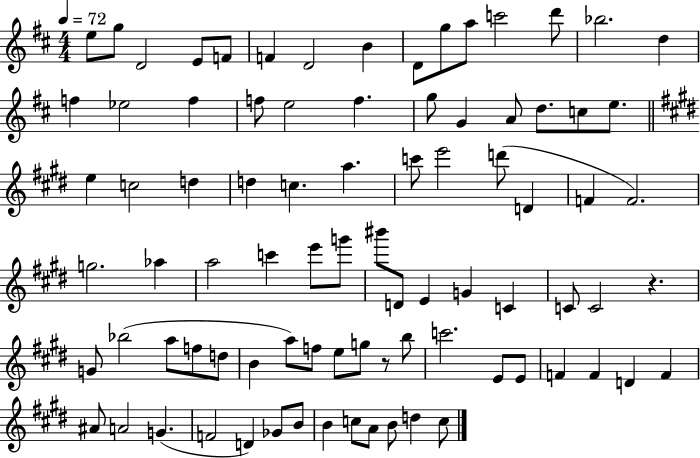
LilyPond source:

{
  \clef treble
  \numericTimeSignature
  \time 4/4
  \key d \major
  \tempo 4 = 72
  e''8 g''8 d'2 e'8 f'8 | f'4 d'2 b'4 | d'8 g''8 a''8 c'''2 d'''8 | bes''2. d''4 | \break f''4 ees''2 f''4 | f''8 e''2 f''4. | g''8 g'4 a'8 d''8. c''8 e''8. | \bar "||" \break \key e \major e''4 c''2 d''4 | d''4 c''4. a''4. | c'''8 e'''2 d'''8( d'4 | f'4 f'2.) | \break g''2. aes''4 | a''2 c'''4 e'''8 g'''8 | bis'''8 d'8 e'4 g'4 c'4 | c'8 c'2 r4. | \break g'8 bes''2( a''8 f''8 d''8 | b'4 a''8) f''8 e''8 g''8 r8 b''8 | c'''2. e'8 e'8 | f'4 f'4 d'4 f'4 | \break ais'8 a'2 g'4.( | f'2 d'4) ges'8 b'8 | b'4 c''8 a'8 b'8 d''4 c''8 | \bar "|."
}